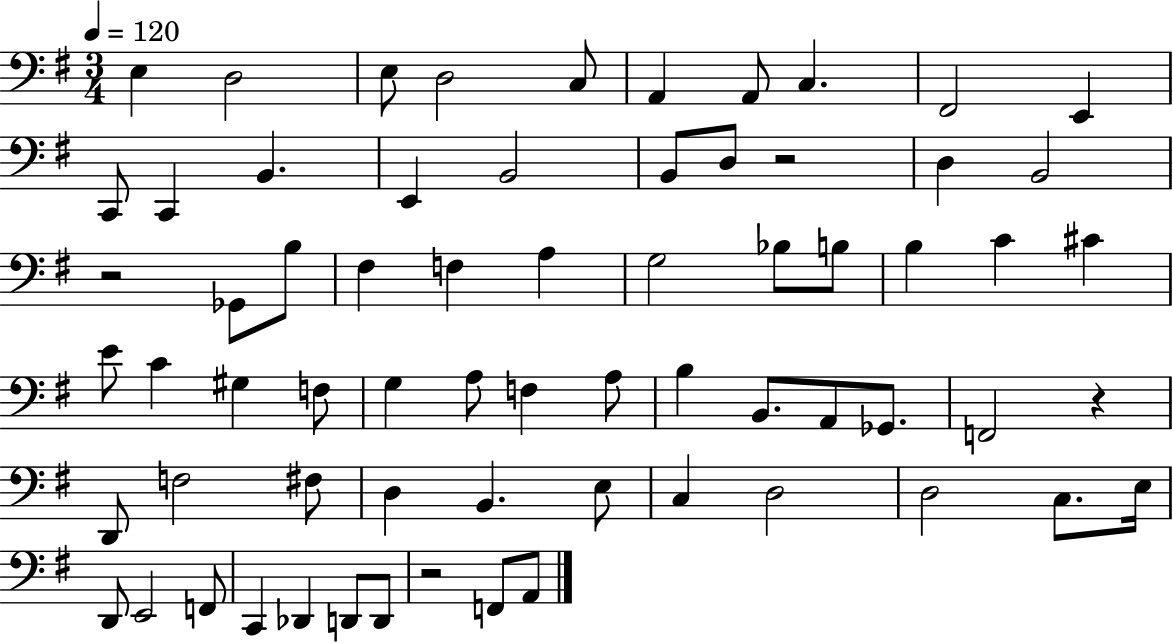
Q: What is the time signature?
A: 3/4